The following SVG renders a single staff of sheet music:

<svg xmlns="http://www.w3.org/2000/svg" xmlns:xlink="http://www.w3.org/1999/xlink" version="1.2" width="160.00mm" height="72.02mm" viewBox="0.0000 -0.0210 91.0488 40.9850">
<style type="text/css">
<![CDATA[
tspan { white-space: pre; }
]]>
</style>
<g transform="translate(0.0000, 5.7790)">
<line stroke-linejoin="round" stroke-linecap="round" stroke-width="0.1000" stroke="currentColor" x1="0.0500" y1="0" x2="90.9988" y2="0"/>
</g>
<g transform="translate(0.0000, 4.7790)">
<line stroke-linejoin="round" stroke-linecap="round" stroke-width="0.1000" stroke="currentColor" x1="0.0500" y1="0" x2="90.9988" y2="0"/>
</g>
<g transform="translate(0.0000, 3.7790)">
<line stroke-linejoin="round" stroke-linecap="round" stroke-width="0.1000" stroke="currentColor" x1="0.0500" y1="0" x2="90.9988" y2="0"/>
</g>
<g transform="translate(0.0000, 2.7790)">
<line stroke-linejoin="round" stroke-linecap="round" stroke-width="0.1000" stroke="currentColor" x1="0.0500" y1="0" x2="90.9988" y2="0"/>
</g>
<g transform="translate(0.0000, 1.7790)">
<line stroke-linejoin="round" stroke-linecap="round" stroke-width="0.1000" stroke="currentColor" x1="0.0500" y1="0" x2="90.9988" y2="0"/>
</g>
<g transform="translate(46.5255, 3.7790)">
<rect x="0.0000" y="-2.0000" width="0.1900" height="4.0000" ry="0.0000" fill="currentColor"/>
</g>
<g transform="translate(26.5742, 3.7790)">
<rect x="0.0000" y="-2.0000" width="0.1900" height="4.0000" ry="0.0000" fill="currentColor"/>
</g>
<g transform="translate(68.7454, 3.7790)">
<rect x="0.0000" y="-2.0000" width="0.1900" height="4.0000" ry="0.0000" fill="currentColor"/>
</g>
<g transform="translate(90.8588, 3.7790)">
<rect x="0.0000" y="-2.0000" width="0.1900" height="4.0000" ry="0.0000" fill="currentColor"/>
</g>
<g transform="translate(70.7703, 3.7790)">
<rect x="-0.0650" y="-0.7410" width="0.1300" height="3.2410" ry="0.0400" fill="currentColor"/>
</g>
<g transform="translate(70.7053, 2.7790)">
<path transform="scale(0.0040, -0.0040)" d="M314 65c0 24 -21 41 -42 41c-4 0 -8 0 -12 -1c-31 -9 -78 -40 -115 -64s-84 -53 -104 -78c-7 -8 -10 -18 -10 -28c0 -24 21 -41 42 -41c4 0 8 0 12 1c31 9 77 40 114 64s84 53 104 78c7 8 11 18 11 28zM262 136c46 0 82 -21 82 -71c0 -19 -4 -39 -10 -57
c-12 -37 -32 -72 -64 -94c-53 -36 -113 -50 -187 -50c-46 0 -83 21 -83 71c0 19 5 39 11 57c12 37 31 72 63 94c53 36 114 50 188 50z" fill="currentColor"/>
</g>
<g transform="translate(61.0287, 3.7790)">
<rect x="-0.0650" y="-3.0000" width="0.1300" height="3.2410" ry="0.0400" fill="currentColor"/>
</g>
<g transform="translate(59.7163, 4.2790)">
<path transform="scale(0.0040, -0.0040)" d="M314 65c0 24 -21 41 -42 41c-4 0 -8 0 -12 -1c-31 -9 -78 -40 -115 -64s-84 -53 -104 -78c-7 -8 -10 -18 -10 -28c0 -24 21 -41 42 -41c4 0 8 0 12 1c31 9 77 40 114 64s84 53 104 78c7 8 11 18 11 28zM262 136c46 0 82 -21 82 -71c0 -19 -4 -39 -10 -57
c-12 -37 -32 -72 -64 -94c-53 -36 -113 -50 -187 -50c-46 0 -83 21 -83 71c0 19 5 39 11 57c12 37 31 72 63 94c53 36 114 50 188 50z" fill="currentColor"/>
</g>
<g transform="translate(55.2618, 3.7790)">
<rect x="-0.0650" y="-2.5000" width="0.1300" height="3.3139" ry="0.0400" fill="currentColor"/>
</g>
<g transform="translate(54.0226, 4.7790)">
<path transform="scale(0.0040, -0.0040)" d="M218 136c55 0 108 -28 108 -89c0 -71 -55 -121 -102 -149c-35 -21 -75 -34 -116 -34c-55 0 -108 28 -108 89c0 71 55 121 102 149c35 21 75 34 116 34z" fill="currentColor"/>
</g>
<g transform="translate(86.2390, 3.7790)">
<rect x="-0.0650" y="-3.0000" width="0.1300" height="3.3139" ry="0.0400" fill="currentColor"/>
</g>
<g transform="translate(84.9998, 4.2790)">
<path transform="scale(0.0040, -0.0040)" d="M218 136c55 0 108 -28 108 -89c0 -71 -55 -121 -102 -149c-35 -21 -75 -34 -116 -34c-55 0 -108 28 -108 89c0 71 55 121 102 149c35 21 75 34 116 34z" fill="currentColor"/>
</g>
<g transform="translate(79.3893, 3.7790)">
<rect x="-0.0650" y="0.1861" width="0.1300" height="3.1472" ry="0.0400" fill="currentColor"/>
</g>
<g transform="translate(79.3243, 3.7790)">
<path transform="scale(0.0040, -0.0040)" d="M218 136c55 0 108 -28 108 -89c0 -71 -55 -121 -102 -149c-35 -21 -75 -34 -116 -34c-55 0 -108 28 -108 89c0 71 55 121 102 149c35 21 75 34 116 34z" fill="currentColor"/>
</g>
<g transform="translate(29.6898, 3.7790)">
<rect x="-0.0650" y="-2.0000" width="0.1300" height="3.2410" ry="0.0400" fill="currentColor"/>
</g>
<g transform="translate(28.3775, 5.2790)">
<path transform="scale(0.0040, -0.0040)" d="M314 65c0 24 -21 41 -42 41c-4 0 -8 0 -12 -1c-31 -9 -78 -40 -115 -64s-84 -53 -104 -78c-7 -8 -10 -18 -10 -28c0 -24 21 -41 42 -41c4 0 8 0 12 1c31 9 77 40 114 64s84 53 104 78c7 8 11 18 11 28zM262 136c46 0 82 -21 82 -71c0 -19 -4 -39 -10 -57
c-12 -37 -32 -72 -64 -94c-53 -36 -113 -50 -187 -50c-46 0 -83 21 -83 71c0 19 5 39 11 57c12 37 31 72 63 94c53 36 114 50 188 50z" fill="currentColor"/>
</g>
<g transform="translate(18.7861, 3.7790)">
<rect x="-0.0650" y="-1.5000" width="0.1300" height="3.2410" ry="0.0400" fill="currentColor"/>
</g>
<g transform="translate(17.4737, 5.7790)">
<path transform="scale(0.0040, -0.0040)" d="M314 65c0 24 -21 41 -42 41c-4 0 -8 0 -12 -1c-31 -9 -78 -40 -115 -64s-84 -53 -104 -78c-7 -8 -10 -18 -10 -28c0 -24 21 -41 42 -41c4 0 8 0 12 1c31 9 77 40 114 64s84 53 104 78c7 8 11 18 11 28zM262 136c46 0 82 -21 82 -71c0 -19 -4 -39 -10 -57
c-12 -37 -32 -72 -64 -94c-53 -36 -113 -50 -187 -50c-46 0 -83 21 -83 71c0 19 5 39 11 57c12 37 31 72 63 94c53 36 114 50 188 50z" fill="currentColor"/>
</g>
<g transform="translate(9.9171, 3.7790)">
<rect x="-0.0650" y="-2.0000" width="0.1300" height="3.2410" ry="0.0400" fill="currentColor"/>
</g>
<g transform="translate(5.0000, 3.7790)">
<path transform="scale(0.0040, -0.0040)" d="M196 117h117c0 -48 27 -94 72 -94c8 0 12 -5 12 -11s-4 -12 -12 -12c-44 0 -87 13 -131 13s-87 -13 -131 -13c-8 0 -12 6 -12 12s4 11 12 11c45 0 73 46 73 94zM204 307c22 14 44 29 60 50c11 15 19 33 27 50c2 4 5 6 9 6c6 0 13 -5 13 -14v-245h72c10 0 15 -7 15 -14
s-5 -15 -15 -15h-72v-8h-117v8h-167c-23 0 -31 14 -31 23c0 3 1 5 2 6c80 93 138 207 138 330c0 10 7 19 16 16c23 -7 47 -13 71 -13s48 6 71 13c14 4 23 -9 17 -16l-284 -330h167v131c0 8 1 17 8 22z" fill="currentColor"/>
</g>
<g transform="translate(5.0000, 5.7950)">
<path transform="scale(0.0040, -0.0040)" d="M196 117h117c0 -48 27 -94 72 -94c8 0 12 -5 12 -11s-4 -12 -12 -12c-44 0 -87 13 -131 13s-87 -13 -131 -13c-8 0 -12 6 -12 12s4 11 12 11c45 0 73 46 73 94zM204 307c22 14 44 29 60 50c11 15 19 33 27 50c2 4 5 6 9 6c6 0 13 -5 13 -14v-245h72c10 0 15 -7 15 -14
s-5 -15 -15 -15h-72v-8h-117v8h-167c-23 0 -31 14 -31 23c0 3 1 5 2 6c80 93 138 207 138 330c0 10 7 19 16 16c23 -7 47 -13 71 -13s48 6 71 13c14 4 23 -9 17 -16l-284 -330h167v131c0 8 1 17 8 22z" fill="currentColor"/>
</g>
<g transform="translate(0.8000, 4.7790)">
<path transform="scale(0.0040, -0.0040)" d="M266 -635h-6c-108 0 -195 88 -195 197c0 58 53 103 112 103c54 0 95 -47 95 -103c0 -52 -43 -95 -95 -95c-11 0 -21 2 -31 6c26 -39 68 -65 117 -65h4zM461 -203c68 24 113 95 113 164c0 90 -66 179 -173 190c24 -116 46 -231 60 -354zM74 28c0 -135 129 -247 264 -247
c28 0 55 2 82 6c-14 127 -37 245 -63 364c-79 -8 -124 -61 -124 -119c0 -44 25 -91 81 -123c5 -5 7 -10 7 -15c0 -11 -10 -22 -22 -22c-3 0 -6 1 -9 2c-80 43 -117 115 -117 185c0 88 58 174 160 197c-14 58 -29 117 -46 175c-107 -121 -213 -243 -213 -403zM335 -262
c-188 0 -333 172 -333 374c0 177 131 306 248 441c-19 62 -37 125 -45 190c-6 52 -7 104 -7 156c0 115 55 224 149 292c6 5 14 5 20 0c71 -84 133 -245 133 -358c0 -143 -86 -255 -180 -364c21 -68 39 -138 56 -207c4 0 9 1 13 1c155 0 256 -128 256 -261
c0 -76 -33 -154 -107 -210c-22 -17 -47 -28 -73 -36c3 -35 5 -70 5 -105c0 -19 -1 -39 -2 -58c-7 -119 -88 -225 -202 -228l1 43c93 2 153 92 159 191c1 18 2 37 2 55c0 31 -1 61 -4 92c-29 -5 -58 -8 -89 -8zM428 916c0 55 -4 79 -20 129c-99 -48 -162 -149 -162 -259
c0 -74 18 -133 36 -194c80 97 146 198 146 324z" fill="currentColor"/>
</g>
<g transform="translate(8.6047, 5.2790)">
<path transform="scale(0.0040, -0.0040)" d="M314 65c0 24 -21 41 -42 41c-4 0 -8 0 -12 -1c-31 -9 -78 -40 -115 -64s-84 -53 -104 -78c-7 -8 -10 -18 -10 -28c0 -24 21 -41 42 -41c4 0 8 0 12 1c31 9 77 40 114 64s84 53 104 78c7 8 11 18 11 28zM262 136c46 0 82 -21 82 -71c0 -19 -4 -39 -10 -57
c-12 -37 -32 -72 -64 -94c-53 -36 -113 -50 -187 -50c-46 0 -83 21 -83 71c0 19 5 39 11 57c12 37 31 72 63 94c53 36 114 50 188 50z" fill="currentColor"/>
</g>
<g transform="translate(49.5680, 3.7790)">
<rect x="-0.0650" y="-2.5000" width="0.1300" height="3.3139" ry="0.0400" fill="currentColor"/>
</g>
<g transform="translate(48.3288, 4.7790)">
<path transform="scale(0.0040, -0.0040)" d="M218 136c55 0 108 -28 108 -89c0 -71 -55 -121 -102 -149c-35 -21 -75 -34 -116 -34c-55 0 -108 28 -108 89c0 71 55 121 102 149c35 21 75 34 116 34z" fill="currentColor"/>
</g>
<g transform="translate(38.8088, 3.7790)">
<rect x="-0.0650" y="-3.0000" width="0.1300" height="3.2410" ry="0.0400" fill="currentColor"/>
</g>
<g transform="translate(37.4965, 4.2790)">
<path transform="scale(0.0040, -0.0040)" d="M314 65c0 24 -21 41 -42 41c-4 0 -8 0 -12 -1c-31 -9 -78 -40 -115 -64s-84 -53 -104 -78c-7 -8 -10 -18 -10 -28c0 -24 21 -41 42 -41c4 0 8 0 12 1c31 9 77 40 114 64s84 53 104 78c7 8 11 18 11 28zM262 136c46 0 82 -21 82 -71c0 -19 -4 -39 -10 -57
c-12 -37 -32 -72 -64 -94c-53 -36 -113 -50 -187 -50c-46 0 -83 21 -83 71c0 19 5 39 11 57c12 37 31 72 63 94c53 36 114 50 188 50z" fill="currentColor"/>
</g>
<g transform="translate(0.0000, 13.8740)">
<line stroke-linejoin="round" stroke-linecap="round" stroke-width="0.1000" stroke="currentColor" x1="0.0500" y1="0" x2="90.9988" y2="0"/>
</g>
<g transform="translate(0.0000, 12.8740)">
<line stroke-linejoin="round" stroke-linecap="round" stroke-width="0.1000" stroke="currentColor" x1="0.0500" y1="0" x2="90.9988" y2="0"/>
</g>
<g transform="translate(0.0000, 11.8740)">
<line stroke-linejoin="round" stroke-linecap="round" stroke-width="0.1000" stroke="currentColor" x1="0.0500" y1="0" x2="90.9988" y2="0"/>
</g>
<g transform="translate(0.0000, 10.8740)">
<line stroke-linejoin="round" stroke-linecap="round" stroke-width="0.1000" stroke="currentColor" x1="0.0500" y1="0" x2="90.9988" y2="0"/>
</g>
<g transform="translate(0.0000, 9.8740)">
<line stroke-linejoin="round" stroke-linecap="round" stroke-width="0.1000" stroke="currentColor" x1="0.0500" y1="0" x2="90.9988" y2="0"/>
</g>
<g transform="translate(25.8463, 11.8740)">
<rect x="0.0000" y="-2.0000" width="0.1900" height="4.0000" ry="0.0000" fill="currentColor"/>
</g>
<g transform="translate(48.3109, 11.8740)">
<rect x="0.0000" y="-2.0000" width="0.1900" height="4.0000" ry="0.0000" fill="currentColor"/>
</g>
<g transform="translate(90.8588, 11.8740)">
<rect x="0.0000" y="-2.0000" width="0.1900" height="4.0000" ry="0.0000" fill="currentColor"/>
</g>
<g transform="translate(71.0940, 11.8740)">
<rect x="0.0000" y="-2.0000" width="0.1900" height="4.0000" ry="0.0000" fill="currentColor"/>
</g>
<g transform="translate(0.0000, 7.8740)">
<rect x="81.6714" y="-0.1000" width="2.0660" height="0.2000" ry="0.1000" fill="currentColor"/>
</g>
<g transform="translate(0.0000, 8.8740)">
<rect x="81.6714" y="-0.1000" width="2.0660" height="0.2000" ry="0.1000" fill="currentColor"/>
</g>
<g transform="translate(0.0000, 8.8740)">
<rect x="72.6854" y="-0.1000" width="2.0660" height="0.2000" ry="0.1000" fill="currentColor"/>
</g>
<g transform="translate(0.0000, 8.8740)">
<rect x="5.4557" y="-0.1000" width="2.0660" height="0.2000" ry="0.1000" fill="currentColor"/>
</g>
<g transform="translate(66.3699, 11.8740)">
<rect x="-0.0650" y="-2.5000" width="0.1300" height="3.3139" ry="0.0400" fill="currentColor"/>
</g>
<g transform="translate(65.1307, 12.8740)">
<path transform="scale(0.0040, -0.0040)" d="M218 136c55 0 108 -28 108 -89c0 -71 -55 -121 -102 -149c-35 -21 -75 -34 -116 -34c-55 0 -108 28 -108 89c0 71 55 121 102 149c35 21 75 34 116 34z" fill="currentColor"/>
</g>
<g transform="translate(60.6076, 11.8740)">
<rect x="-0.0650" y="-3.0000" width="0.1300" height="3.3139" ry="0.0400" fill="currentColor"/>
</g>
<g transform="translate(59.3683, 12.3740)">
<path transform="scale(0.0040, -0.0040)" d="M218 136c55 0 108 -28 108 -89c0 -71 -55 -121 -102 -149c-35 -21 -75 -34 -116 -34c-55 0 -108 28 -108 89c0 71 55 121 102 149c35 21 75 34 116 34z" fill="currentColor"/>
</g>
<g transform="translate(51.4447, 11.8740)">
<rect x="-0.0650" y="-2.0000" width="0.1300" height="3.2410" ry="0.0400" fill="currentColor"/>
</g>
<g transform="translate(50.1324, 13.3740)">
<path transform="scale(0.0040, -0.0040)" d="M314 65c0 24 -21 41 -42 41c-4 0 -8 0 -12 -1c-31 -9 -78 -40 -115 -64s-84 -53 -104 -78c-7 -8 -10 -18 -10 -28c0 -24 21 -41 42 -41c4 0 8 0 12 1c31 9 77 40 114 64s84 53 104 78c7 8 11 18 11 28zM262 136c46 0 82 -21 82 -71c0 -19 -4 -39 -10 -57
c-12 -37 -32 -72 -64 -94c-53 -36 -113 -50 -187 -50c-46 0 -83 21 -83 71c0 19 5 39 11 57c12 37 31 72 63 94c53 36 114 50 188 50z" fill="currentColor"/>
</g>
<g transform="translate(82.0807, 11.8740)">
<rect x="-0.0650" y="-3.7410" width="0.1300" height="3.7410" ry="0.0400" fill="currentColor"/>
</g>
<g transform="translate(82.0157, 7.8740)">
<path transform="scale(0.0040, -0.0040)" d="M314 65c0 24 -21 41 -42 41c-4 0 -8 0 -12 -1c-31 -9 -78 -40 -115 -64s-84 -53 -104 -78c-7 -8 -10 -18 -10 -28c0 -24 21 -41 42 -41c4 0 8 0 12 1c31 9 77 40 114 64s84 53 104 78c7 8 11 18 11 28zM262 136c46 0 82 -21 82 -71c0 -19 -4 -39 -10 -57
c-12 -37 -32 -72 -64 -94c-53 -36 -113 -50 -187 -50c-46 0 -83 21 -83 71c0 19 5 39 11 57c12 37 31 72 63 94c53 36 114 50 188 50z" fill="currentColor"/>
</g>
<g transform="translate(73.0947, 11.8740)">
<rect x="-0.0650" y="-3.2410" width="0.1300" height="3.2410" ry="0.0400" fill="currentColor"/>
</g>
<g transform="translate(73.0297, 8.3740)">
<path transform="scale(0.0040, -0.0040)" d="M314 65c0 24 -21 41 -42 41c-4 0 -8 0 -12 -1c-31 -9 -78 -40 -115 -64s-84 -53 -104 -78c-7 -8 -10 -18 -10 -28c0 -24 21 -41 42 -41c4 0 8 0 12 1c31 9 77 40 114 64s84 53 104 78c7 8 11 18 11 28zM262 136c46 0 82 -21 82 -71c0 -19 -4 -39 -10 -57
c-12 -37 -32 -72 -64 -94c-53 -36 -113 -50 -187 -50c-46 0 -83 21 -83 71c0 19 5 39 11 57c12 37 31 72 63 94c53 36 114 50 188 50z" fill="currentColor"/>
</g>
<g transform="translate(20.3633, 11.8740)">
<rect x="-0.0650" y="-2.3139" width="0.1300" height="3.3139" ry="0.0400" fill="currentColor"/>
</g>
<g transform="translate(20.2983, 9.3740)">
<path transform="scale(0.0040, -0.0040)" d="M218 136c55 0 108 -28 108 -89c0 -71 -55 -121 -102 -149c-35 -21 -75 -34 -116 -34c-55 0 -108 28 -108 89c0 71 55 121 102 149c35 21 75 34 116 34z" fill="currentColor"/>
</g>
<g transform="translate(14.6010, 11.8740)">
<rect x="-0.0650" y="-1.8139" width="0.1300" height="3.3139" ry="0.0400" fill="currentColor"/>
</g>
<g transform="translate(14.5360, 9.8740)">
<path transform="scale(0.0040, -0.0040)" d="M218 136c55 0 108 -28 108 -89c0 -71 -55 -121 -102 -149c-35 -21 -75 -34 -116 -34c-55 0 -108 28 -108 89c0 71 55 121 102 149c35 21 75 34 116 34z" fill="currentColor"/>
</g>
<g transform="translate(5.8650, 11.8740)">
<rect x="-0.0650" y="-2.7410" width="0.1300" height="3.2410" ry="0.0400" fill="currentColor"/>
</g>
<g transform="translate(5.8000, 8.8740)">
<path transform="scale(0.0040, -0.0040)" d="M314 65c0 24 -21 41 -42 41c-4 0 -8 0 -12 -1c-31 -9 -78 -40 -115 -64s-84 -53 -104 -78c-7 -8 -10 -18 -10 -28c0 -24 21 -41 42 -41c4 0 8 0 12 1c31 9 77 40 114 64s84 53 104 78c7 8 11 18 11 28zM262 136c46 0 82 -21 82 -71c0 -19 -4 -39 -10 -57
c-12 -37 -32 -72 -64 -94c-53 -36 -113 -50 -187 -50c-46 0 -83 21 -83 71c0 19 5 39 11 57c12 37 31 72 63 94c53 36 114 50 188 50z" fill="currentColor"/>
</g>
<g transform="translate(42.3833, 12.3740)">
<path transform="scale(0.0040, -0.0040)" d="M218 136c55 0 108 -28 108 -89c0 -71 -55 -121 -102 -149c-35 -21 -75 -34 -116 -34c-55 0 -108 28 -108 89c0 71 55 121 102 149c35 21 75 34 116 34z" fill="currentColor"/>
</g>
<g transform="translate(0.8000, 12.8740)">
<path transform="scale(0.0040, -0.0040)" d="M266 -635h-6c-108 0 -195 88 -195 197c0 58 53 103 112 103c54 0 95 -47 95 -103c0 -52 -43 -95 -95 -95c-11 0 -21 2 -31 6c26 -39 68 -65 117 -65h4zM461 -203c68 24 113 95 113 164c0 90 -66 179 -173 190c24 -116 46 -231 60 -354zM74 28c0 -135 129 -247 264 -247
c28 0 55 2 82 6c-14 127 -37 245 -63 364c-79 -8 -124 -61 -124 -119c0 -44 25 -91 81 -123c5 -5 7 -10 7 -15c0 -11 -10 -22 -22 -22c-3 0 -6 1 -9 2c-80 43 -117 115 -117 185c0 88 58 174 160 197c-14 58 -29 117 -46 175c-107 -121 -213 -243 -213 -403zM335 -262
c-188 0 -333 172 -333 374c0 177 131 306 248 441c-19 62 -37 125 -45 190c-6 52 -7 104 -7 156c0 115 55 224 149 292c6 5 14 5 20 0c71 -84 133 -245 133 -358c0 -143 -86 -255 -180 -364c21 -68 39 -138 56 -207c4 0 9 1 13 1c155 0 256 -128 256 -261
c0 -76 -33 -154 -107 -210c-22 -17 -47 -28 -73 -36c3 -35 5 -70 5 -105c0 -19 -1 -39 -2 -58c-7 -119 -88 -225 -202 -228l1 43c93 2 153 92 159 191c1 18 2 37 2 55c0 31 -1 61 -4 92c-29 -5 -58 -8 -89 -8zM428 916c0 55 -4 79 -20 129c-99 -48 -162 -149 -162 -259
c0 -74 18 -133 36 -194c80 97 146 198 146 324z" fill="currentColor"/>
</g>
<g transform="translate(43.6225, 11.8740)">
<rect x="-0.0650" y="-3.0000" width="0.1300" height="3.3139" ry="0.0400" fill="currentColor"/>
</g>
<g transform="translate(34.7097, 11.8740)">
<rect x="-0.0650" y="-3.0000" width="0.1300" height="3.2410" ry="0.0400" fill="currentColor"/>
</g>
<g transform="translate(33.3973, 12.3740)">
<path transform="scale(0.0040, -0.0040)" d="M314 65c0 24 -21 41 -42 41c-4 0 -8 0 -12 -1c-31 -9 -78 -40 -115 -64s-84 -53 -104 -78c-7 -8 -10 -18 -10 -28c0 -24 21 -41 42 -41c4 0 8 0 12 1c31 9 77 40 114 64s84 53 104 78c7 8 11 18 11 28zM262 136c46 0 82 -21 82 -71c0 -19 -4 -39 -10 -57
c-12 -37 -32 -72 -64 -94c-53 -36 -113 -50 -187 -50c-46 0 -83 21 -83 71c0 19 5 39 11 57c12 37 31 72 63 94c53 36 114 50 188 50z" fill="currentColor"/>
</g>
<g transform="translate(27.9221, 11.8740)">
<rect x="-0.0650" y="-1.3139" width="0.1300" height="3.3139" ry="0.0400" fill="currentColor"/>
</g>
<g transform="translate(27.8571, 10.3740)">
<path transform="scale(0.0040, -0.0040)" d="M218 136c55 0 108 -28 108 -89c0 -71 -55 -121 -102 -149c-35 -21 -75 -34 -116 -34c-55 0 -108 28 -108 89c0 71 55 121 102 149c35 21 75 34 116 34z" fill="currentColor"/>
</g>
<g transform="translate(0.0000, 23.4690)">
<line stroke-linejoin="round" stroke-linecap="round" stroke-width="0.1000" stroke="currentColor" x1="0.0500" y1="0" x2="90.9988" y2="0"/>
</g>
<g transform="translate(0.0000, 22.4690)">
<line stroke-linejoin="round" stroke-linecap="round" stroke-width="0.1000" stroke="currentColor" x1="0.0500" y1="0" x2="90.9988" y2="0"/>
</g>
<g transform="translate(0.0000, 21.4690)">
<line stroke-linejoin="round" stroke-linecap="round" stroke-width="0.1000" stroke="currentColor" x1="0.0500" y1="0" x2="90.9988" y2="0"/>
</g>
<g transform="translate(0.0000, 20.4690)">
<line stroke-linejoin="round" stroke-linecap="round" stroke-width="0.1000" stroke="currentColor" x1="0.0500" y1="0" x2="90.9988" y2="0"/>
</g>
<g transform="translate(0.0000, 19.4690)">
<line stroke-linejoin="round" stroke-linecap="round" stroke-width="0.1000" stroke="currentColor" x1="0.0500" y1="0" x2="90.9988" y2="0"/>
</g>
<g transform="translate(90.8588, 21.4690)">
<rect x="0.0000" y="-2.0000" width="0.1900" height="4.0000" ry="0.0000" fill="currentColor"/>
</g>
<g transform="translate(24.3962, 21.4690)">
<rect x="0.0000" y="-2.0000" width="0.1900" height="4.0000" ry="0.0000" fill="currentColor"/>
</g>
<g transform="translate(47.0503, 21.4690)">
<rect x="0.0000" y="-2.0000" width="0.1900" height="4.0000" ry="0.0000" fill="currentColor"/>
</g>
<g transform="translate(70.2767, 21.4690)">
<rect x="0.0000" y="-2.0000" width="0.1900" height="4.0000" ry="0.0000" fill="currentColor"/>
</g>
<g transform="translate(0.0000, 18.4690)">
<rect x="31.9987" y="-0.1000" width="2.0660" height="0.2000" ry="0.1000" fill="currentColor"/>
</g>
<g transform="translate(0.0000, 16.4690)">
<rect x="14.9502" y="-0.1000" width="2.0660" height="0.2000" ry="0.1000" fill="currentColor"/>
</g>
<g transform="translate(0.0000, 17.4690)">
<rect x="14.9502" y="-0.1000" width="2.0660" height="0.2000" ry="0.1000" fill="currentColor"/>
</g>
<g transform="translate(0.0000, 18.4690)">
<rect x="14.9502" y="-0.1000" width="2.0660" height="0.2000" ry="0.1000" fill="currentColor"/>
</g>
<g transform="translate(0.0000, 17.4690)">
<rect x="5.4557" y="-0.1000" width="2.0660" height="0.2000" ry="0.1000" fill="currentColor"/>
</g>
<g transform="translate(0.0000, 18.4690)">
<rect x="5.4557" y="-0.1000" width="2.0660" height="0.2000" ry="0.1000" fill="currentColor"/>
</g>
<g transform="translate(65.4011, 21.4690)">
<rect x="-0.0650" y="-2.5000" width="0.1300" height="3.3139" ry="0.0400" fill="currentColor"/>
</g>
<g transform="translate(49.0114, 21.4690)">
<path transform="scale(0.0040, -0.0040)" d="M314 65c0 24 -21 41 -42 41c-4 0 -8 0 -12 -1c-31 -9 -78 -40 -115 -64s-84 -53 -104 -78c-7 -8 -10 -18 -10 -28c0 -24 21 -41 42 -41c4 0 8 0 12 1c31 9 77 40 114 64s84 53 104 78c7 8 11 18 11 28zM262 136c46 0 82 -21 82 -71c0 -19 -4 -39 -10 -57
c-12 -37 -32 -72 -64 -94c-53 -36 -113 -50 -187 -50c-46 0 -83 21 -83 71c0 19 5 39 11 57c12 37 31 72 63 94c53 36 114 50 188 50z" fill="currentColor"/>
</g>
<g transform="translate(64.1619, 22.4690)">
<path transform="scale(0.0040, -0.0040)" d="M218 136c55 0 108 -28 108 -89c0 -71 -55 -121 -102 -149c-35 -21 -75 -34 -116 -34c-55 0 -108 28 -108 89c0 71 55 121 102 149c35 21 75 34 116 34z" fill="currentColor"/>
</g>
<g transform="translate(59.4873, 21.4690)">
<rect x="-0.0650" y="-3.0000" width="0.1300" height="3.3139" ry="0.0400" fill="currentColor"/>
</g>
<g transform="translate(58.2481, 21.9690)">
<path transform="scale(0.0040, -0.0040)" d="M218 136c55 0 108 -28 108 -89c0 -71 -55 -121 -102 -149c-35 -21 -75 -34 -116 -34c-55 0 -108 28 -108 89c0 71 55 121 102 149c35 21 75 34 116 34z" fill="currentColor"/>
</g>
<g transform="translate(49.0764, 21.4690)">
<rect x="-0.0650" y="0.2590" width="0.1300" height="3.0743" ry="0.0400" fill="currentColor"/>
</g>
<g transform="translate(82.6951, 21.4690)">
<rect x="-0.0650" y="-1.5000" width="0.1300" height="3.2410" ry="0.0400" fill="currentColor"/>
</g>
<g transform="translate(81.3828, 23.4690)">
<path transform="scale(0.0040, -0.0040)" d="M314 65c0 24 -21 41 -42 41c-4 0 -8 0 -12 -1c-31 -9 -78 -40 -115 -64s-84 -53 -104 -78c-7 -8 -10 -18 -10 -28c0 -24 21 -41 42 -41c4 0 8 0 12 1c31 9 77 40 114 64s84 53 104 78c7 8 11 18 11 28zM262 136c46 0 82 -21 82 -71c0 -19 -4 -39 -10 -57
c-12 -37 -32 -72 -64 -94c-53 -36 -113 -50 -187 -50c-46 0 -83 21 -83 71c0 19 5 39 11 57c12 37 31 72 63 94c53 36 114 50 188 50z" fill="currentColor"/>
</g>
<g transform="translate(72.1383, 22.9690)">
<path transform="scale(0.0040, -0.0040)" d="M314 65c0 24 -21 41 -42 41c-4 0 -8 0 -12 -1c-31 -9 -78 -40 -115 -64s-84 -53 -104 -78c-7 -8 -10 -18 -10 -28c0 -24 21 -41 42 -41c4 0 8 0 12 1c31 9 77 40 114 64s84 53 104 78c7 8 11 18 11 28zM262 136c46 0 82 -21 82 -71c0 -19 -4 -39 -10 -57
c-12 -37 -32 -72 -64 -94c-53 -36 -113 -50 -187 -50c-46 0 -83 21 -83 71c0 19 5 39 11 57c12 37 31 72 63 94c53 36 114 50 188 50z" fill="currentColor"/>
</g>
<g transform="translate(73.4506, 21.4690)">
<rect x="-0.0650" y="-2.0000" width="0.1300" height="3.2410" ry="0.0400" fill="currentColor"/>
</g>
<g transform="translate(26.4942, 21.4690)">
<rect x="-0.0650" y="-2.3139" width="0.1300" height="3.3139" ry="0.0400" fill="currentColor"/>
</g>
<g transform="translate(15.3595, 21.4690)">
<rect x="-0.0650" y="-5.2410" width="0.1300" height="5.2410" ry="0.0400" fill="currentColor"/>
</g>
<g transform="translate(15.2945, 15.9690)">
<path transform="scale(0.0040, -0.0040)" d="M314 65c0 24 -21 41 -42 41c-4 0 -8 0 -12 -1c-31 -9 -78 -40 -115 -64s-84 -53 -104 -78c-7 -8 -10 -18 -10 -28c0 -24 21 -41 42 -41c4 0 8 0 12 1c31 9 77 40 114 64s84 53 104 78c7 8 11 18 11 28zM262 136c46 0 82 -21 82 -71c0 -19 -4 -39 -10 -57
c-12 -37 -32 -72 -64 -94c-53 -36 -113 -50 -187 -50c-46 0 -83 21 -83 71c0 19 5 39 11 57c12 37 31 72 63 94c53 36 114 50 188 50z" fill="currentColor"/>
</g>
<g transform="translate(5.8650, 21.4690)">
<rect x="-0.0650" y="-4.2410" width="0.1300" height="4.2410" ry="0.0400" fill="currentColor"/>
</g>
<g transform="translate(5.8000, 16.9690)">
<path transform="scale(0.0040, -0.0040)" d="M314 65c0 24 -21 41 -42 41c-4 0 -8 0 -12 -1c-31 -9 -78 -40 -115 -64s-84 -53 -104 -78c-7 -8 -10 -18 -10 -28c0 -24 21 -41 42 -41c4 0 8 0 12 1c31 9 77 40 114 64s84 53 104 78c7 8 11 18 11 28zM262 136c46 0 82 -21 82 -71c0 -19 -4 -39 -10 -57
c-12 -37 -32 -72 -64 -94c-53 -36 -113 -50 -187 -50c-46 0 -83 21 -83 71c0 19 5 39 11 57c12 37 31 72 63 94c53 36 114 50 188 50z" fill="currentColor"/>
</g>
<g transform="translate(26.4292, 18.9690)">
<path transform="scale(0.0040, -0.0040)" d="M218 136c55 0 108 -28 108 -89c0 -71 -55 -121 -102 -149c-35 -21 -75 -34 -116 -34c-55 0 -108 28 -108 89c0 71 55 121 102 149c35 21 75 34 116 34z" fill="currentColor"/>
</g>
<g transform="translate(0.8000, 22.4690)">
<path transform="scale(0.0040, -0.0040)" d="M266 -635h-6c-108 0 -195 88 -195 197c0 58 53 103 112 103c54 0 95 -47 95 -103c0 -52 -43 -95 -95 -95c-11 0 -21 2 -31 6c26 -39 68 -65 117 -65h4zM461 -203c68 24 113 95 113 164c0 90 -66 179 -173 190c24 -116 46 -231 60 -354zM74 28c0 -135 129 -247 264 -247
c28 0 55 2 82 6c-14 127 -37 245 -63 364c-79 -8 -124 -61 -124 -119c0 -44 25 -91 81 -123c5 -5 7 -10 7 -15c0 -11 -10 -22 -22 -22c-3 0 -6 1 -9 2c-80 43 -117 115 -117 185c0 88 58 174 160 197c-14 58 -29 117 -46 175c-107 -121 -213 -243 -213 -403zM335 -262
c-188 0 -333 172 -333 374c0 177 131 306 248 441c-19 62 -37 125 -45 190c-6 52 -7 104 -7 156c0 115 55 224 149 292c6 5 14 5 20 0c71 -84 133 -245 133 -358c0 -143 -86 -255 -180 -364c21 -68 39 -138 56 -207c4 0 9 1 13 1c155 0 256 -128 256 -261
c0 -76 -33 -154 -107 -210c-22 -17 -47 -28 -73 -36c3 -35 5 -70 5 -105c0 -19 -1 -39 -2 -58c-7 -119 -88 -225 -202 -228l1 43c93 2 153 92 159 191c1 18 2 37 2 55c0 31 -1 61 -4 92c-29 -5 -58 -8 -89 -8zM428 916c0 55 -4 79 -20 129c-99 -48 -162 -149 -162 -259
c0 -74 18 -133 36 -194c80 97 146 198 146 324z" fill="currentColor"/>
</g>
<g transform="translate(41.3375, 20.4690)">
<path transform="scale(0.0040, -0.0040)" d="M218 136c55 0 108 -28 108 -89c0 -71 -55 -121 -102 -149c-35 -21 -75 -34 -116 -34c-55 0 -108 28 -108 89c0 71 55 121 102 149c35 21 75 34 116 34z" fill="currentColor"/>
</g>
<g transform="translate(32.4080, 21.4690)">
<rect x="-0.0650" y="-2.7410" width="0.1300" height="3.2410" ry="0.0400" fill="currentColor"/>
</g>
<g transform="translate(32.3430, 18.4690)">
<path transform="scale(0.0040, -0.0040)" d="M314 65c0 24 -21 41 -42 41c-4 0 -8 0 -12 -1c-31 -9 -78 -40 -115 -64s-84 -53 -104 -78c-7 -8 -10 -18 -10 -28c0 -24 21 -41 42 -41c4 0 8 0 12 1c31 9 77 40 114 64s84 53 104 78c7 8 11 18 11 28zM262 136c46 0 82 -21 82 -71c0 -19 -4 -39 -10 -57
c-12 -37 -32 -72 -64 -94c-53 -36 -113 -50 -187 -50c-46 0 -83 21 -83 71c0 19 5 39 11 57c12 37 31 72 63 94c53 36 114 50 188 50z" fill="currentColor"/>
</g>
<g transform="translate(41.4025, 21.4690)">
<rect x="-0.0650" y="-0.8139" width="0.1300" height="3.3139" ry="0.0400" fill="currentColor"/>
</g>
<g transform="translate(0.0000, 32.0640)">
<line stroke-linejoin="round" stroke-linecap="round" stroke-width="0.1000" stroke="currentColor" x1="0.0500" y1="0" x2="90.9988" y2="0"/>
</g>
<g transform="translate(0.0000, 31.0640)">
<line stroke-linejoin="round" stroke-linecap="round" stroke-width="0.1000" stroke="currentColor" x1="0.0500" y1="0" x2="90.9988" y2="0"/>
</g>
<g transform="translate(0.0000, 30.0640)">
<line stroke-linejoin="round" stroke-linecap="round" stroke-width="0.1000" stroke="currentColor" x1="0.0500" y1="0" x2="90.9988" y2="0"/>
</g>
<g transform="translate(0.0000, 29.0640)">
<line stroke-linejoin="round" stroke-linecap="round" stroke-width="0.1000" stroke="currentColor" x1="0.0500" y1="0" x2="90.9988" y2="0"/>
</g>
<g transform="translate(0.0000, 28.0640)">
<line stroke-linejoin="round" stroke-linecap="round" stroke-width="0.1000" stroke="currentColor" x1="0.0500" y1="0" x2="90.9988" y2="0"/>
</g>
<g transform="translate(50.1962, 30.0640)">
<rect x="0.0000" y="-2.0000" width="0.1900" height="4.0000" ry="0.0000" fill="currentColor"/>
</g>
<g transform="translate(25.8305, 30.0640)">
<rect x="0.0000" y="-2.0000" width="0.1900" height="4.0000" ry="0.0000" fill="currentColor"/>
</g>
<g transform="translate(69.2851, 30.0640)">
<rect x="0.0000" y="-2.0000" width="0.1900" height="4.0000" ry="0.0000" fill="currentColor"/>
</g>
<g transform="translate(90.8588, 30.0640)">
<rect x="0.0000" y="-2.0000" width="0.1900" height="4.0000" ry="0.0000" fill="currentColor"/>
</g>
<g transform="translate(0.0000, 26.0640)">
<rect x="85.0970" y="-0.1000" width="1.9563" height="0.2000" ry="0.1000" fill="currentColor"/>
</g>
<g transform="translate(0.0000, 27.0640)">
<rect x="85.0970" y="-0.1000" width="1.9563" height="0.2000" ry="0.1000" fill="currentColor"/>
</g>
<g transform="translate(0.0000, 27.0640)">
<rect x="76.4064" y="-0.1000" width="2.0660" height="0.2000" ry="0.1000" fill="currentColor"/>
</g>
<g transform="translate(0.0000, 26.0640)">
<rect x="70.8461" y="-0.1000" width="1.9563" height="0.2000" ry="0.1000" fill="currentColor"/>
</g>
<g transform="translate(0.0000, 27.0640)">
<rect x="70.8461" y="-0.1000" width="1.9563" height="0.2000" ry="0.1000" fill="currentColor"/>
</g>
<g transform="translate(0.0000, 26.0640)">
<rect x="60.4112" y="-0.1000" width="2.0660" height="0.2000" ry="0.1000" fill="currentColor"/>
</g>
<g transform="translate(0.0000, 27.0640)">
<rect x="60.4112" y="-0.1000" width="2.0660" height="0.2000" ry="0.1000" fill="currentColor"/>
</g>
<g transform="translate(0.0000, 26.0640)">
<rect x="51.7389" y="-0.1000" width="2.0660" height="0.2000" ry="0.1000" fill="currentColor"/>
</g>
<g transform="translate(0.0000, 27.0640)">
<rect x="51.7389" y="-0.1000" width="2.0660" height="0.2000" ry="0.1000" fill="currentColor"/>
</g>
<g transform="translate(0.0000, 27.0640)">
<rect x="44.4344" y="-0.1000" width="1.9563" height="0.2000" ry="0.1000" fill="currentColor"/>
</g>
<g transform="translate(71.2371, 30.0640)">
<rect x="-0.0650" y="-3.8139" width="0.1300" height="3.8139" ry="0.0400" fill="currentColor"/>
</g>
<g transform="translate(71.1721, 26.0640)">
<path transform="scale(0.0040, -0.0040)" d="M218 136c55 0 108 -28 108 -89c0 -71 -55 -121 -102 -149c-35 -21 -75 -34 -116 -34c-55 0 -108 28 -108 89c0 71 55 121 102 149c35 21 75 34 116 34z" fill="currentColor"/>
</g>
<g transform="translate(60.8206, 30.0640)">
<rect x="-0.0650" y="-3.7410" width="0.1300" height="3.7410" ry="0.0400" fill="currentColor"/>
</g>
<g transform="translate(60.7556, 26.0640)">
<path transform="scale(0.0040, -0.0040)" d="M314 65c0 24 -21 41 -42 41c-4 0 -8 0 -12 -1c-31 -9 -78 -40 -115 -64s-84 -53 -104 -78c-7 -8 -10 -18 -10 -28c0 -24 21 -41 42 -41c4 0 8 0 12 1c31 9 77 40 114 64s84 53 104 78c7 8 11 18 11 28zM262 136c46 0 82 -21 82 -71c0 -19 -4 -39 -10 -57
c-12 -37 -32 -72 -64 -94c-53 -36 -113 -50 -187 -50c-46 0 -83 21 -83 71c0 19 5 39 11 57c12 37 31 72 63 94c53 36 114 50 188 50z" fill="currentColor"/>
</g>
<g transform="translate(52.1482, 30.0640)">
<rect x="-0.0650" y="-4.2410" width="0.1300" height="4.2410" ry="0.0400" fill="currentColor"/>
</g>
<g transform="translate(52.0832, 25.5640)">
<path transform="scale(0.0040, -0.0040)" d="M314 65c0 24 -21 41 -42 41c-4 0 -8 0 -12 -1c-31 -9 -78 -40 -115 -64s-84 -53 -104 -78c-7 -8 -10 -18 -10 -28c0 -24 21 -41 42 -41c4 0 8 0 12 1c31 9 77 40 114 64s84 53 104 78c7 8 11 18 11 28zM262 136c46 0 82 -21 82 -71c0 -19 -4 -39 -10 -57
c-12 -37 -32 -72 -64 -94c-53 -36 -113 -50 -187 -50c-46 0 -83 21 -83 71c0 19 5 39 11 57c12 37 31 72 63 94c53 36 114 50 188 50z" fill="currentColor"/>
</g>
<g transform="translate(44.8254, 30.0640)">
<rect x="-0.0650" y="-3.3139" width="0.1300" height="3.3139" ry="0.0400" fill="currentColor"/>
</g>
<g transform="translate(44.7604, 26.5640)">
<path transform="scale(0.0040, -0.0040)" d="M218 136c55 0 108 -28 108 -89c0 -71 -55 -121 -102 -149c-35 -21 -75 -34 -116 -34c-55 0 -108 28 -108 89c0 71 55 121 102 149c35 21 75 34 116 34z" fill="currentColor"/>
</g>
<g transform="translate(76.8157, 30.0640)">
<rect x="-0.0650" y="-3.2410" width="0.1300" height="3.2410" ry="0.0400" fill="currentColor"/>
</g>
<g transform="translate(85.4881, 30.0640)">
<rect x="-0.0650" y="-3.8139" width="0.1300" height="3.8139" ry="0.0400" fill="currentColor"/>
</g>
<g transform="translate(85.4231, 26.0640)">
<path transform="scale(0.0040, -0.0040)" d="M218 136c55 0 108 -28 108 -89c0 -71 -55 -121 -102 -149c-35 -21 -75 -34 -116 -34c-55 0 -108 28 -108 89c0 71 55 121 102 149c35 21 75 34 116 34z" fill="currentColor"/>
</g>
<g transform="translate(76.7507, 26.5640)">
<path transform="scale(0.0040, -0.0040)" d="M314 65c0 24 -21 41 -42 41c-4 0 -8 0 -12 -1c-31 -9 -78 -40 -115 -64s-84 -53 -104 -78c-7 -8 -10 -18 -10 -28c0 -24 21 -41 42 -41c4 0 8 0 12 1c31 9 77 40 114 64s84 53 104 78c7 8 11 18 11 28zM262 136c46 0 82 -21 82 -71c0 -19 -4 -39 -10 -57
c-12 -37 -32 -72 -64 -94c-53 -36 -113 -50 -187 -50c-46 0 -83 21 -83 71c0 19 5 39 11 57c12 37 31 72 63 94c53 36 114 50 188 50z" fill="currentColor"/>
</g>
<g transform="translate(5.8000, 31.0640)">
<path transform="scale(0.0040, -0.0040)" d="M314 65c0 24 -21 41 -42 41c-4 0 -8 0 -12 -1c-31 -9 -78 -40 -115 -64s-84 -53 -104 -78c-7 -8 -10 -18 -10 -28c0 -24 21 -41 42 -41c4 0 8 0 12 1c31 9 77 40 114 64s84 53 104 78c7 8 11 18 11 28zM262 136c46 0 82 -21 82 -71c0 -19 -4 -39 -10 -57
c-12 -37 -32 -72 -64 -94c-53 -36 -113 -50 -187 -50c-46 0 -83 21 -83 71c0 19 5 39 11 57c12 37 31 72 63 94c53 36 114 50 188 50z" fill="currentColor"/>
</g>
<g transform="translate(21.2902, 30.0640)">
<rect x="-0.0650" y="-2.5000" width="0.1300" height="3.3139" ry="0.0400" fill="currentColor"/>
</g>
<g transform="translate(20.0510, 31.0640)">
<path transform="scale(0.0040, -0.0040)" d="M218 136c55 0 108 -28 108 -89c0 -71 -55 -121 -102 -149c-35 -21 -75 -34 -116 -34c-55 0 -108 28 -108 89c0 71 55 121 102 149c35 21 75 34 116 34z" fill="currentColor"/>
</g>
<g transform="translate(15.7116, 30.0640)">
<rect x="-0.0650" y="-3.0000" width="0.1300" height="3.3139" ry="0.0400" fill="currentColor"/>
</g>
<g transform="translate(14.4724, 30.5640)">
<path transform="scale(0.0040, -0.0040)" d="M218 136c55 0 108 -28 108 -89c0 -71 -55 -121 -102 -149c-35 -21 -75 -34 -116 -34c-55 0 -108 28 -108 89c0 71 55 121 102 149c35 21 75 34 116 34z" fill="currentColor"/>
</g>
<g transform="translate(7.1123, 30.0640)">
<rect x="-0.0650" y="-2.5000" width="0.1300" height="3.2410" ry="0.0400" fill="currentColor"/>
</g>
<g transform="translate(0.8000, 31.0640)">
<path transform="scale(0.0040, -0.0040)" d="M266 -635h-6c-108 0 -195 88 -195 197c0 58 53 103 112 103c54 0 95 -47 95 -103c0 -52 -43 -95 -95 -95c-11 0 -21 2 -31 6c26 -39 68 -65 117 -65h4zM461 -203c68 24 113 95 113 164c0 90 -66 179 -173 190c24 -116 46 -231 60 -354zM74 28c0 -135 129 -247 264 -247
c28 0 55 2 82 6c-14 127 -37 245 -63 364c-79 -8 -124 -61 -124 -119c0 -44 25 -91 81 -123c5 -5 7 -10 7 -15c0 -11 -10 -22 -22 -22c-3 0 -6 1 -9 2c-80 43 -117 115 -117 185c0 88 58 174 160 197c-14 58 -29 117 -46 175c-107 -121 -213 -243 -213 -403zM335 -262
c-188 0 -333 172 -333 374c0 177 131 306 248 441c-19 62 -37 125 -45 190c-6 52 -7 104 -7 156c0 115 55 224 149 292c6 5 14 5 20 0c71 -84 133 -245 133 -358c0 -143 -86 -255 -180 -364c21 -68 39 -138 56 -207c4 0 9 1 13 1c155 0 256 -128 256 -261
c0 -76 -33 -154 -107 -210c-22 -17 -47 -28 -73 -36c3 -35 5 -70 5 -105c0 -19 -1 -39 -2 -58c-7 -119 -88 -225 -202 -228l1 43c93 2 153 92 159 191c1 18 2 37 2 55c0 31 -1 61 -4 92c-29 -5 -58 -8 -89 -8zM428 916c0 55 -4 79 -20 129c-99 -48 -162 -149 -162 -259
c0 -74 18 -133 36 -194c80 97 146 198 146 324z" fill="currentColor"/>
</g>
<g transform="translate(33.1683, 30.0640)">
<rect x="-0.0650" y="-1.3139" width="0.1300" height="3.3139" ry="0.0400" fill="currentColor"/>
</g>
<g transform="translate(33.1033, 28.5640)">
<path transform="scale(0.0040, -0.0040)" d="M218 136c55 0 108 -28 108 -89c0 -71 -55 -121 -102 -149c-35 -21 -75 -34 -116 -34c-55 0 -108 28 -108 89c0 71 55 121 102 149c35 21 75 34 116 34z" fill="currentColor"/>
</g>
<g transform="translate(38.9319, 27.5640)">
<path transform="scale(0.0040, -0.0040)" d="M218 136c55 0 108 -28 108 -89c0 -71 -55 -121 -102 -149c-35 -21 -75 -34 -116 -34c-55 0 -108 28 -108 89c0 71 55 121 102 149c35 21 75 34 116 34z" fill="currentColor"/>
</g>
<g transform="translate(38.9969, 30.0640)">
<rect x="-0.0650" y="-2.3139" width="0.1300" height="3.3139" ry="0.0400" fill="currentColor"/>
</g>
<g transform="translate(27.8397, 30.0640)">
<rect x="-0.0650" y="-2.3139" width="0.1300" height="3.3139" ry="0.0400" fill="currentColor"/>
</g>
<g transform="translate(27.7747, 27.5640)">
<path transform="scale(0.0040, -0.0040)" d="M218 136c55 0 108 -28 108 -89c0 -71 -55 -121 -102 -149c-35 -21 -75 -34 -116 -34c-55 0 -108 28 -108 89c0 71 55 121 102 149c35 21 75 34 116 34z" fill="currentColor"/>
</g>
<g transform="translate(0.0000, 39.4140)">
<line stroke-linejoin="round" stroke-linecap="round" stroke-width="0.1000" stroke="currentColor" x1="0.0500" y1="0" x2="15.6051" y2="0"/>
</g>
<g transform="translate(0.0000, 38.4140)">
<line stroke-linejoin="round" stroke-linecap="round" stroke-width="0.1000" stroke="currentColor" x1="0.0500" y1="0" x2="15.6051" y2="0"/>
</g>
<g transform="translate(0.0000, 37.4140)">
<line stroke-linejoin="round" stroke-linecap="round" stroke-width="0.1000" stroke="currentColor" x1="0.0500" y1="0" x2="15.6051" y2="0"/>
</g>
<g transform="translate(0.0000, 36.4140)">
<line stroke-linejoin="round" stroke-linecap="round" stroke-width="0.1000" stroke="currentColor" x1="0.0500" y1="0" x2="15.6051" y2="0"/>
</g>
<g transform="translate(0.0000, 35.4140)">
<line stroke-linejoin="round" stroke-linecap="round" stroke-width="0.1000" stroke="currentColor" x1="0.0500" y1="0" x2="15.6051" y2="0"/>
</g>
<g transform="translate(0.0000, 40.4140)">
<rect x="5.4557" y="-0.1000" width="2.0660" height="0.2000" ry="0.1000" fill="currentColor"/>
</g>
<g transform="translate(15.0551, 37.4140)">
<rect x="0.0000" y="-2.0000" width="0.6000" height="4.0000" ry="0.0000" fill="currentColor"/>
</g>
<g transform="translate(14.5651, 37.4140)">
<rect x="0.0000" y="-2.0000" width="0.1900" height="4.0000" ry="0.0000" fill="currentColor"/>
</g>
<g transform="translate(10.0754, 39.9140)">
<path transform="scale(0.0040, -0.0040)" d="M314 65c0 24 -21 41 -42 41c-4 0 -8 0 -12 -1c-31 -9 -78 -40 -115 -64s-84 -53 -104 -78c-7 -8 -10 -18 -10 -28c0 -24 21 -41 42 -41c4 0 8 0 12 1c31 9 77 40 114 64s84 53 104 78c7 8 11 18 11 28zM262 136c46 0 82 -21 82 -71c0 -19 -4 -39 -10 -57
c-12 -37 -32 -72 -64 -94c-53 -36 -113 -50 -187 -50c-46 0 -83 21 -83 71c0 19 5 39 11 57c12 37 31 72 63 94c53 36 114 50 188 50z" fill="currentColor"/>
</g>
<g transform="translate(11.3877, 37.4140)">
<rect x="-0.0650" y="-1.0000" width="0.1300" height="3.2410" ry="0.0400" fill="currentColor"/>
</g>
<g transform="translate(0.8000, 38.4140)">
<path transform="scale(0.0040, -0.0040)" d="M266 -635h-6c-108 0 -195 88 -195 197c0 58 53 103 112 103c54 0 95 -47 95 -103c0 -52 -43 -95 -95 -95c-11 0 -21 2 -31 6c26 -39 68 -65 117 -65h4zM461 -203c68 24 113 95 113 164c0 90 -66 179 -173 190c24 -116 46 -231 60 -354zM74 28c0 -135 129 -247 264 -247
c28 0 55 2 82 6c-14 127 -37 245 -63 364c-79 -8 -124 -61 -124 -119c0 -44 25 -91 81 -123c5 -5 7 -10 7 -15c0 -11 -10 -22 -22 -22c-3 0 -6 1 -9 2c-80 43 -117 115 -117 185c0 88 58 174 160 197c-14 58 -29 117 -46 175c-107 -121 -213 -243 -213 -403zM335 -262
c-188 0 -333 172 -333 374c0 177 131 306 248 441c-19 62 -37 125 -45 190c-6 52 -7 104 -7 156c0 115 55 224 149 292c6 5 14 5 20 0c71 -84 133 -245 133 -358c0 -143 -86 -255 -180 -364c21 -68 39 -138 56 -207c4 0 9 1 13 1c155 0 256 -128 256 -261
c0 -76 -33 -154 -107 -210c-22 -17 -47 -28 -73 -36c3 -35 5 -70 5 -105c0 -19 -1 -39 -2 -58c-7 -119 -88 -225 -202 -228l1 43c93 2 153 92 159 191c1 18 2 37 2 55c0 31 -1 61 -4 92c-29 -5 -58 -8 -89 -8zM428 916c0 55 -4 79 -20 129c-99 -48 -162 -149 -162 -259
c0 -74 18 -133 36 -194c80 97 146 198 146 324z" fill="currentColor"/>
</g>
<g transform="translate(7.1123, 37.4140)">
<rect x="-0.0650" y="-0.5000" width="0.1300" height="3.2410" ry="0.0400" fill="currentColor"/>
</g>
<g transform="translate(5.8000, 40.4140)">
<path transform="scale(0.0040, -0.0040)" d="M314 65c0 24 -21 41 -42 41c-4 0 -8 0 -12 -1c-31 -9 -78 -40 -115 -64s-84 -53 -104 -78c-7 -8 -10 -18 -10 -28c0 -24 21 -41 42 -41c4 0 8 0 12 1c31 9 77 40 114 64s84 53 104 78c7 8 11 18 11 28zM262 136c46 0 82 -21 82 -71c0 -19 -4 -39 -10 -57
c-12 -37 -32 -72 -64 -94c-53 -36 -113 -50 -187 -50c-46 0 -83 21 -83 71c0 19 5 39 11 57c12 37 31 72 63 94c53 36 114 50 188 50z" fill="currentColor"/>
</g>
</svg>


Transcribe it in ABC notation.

X:1
T:
M:4/4
L:1/8
K:C
F4 E4 | F4 A4 | G2 G2 A4 | d4 B2 A2 |
a4 f2 g2 | e2 A4 A2 | F4 A2 G2 | b4 c'4 |
d'4 f'4 | g2 a4 d2 | B4 A2 G2 | F4 E4 |
G4 A2 G2 | g2 e2 g2 b2 | d'4 c'4 | c'2 b4 c'2 |
C4 D4 |]